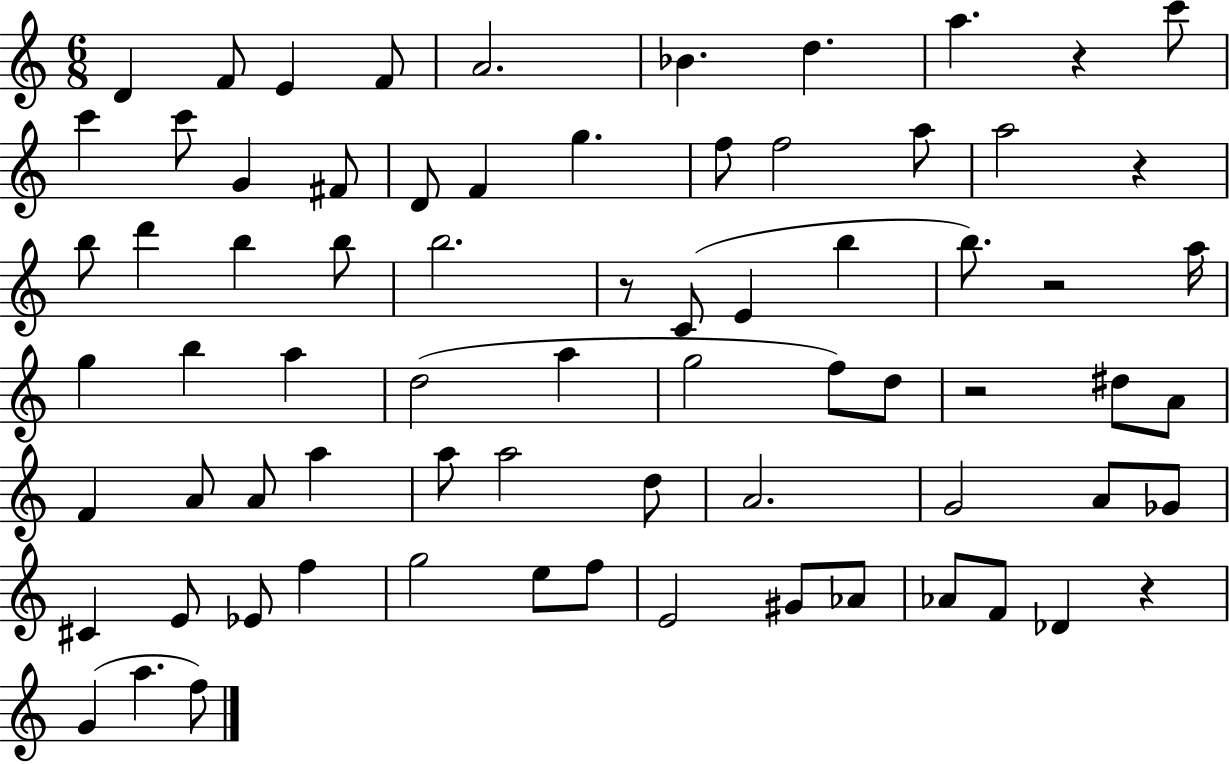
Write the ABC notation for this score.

X:1
T:
M:6/8
L:1/8
K:C
D2 F E2 F | A6 | _B3 d3 | a3 z2 c' |
c'2 c' G2 ^F | D F2 g3 | f f4 a | a4 z2 |
b d'2 b2 b | b6 | z (C E2 b2 | b3/2) z4 a/2 |
g2 b2 a2 | (d4 a2 | g4 f) d | z4 ^d A |
F2 A A a2 | a a4 d | A6 | G4 A _G |
^C2 E _E f2 | g4 e f | E4 ^G _A | _A F _D2 z2 |
(G2 a3 f) |]